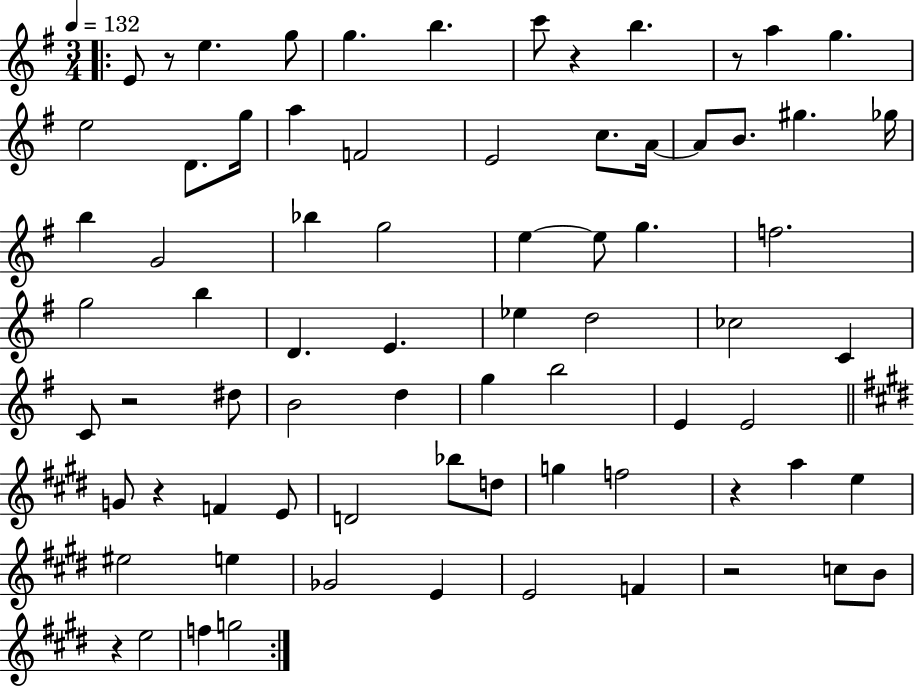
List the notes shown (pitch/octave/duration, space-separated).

E4/e R/e E5/q. G5/e G5/q. B5/q. C6/e R/q B5/q. R/e A5/q G5/q. E5/h D4/e. G5/s A5/q F4/h E4/h C5/e. A4/s A4/e B4/e. G#5/q. Gb5/s B5/q G4/h Bb5/q G5/h E5/q E5/e G5/q. F5/h. G5/h B5/q D4/q. E4/q. Eb5/q D5/h Cb5/h C4/q C4/e R/h D#5/e B4/h D5/q G5/q B5/h E4/q E4/h G4/e R/q F4/q E4/e D4/h Bb5/e D5/e G5/q F5/h R/q A5/q E5/q E#5/h E5/q Gb4/h E4/q E4/h F4/q R/h C5/e B4/e R/q E5/h F5/q G5/h